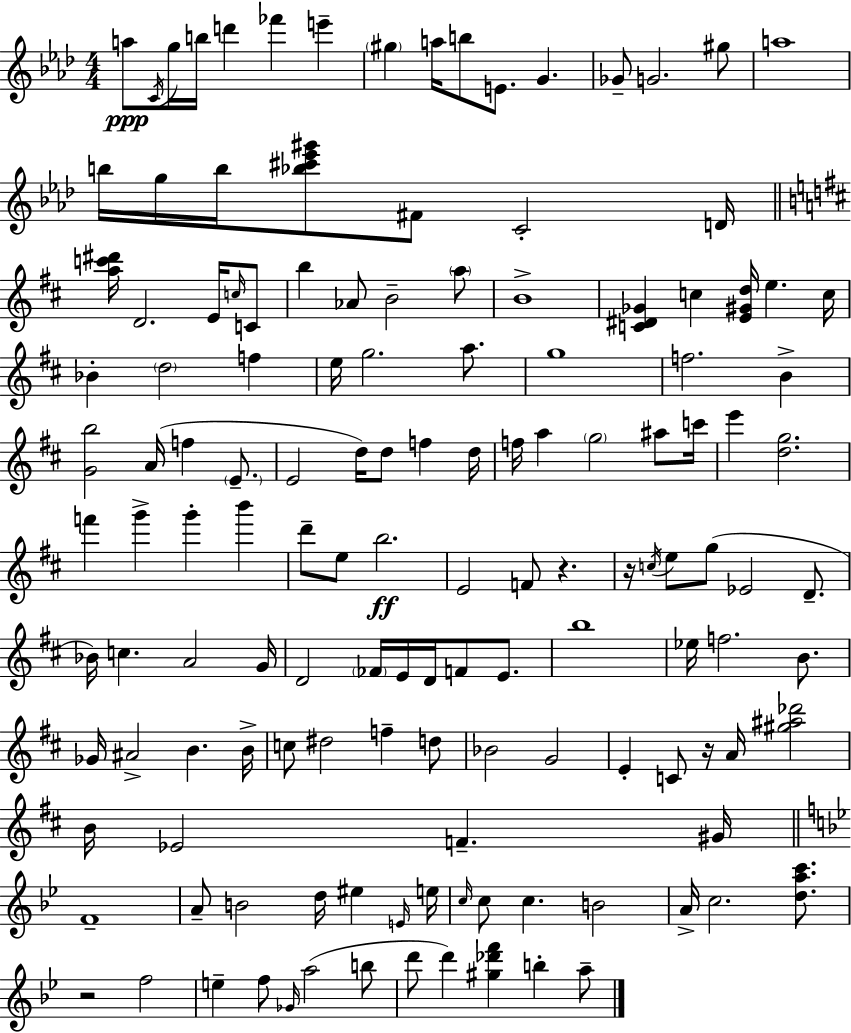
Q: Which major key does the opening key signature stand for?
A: Ab major